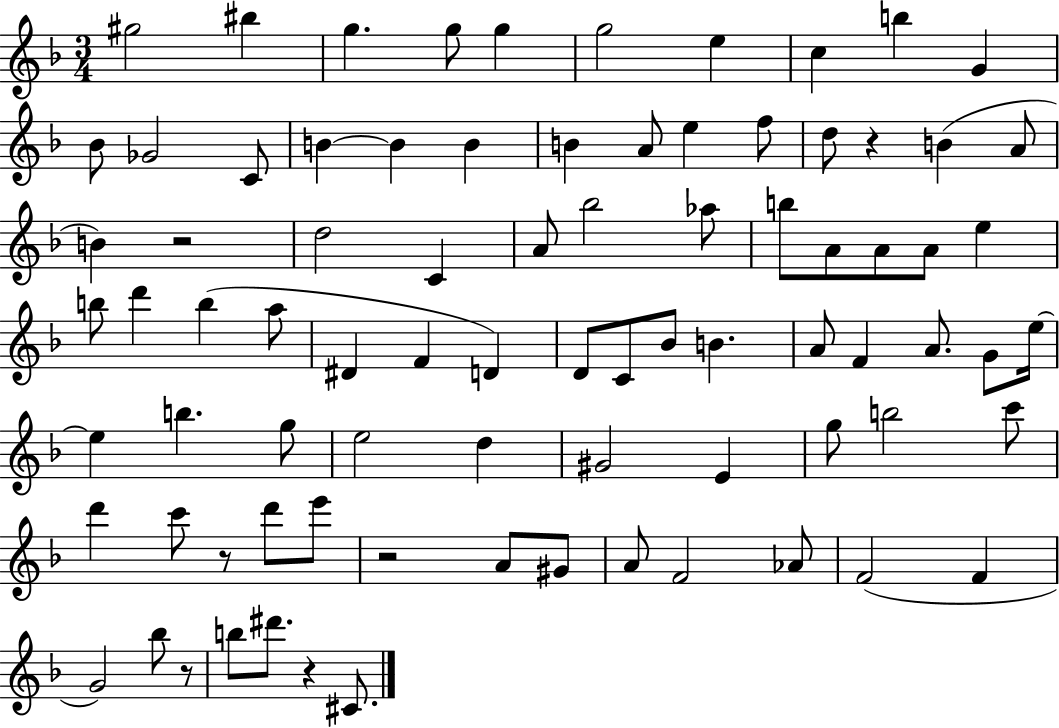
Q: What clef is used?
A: treble